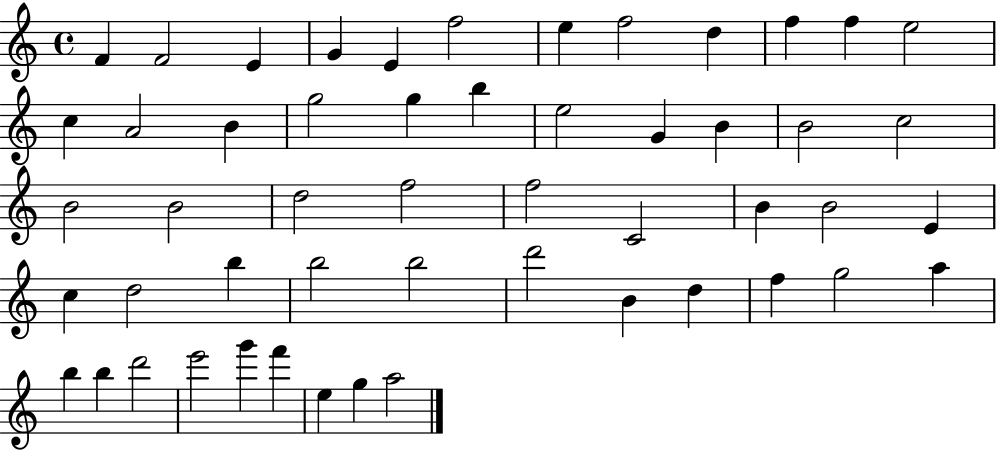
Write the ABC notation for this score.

X:1
T:
M:C
L:1/8
K:C
F2 F4 E2 | G2 E2 f4 | e2 f4 d2 | f2 f2 e4 |
c2 A4 B2 | g4 g2 b2 | e4 G2 B2 | B4 c4 |
B4 B4 | d4 f4 | f4 C4 | B2 B4 E2 |
c2 d4 b2 | b4 b4 | d'4 B2 d2 | f2 g4 a2 |
b2 b2 d'4 | e'4 g'2 f'2 | e2 g2 a4 |]